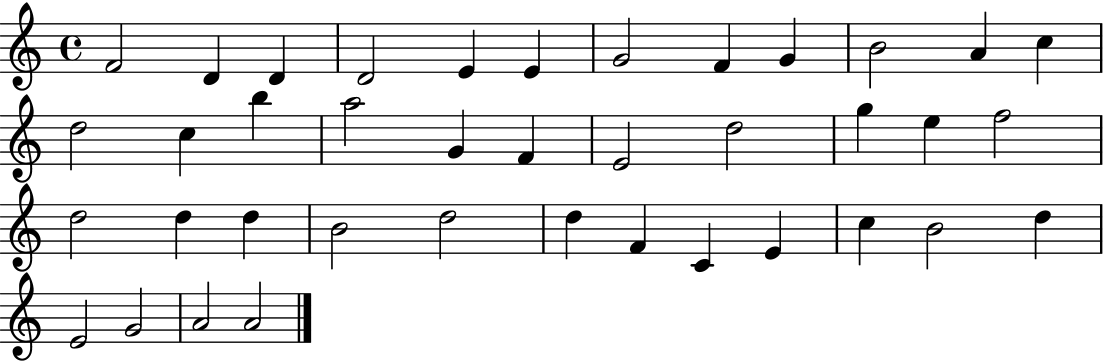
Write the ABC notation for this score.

X:1
T:
M:C
L:1/8
K:C
F4 D2 D2 | D4 E2 E2 | G4 F2 G2 | B4 A2 c2 |
d4 c2 b2 | a4 G2 F2 | E4 d4 | g2 e2 f4 |
d4 d2 d2 | B4 d4 | d2 F2 C2 E2 | c2 B4 d2 |
E4 G4 | A4 A4 |]